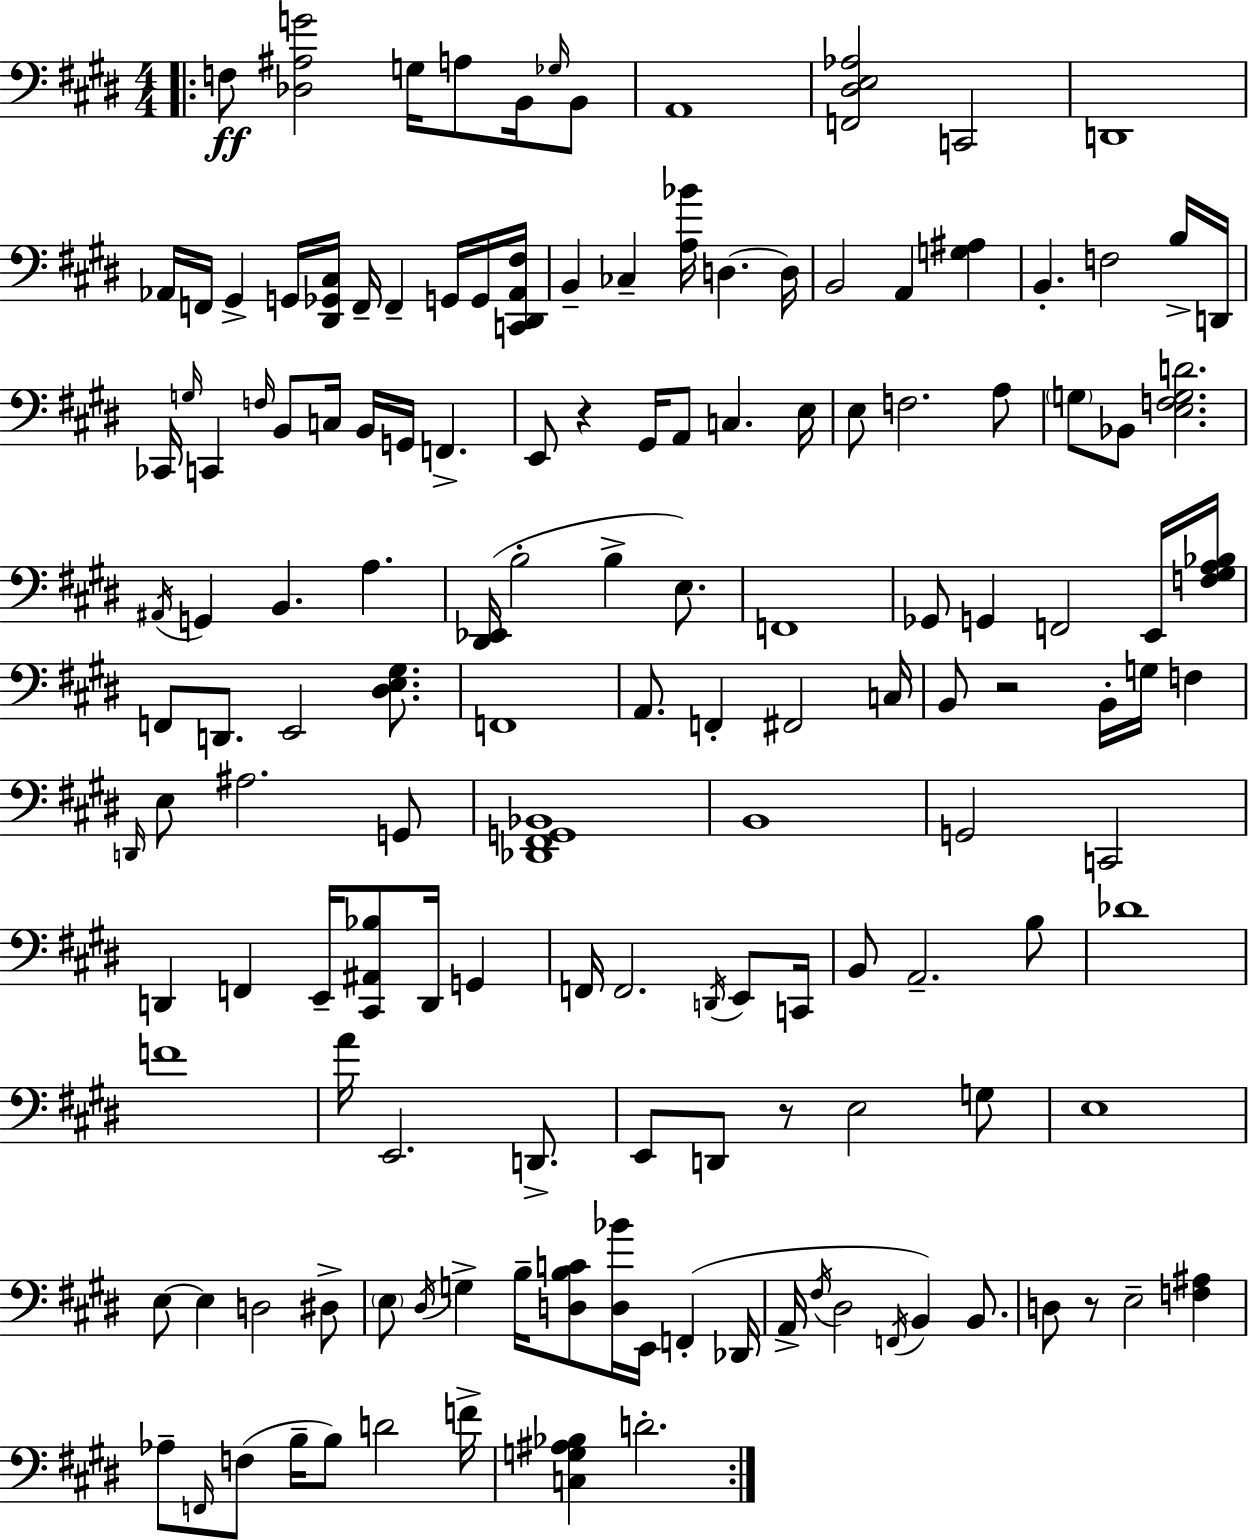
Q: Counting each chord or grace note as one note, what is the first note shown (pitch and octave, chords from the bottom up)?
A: F3